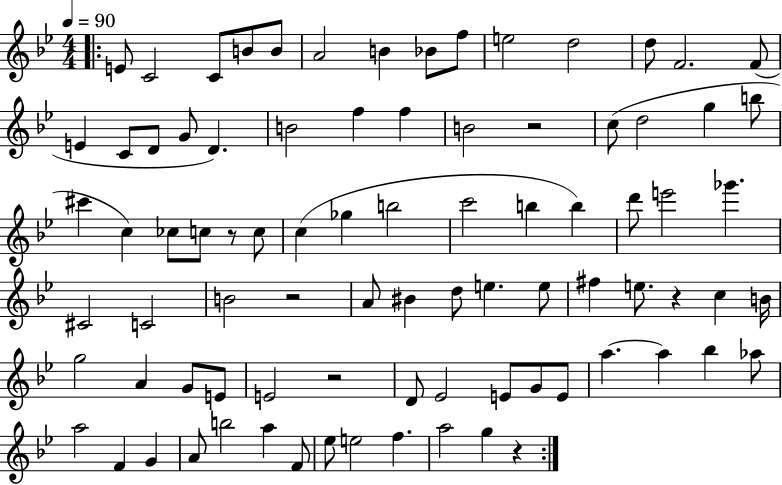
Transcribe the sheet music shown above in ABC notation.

X:1
T:
M:4/4
L:1/8
Q:1/4=90
K:Bb
|: =E C4 C =B =B | A4 =B2 _B f | =e4 d4 | d F6 (F |
=E2 C D G D3) | =B4 f2 f2 | =B4 z4 | (c d4 g2 =b |
^c'2 =c2) _c =c z =c | (c2 _g2 =b4 | c'4 =b2 =b2) | d' =e'4 _g'3 |
^C4 =C4 | =B4 z4 | A ^B2 d =e3 =e | ^f2 =e3/2 z2 c2 =B/2 |
g4 A2 G =E | =E4 z4 | D E4 =E G =E | a3- a2 b2 _a |
a4 F2 G2 | A =b4 a2 F | e =e4 f3 | a4 g2 z2 :|